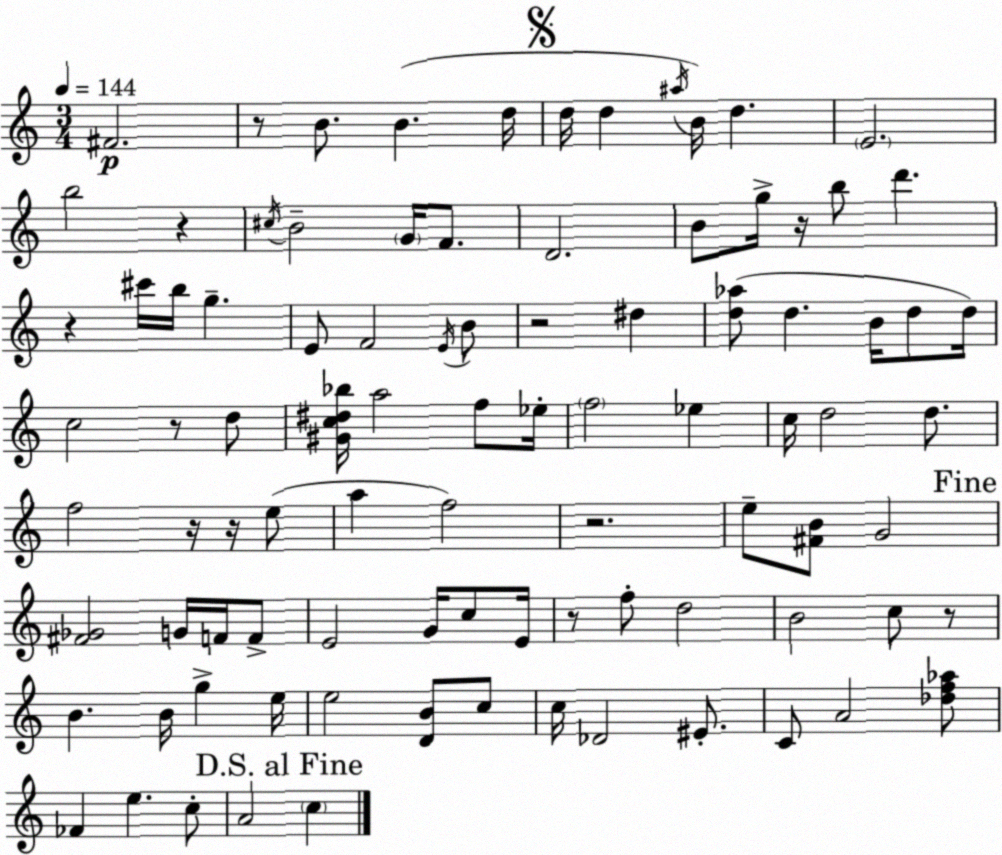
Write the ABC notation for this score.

X:1
T:
M:3/4
L:1/8
Q:1/4=144
K:Am
!p!^F6 | z B3/2 (B3 d/2 !segno!| d/2 d2 {/^a/2} B/2) d3 | E6 |
b4 z2 | {/^c/2} !tenuto!B4 G/2 F3/2 | D6 | B !accent!g/2 z/2 b d'3 |
z2 ^c'/2 b/2 !tenuto!g3 | E F4 {/E/2} B | z4 ^d2 | ([d_a] d3 B/2 d d/2) |
c4 z d | [^Gc^d_b]/2 a4 f ._e/2 | f4 _e2 | c/2 d4 d3/2 |
f4 z/2 z/2 (e | a2 f4) | z6 | !tenuto!e [^FB] G4 "^Fine"|
[^F_G]4 =G/2 =F/2 !accent!=F | E4 G/2 c E/2 | z .f d4 | B4 c z |
B3 B/2 !accent!g2 e/2 | e4 [DB] c | c/2 _D4 .^E3/2 | C A4 [_df_a] |
_F2 e3 .c | A4 c2 "^D.S. al Fine"|]